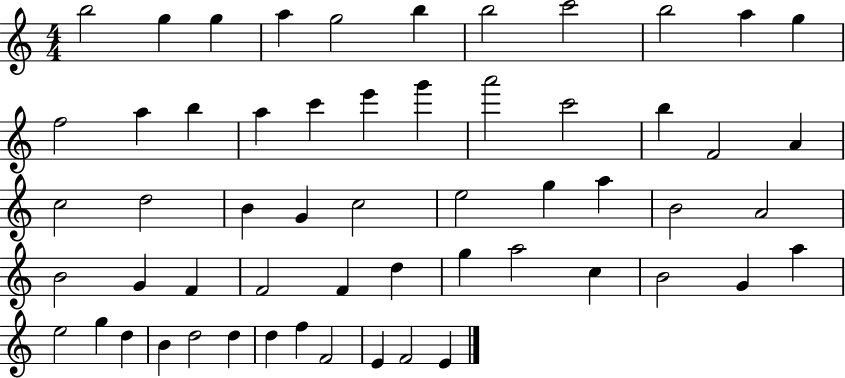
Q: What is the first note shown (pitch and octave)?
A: B5